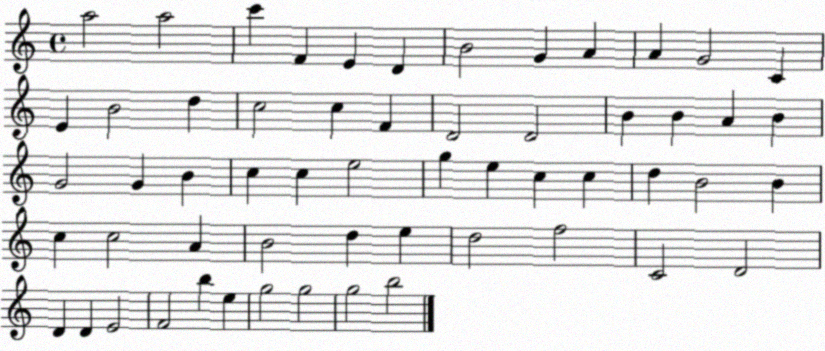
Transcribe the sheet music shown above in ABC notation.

X:1
T:
M:C
L:1/8
K:C
a4 a4 | c'2 F2 E2 D2 | B4 G2 A2 | A2 G4 C2 |
E2 B4 d2 | c4 c2 F2 | D4 D4 | B2 B2 A2 B2 |
G4 G2 B2 | c2 c2 e4 | g2 e2 c2 c2 | d2 B4 B2 |
c2 c4 A2 | B4 d2 e2 | d4 f4 | C4 D4 |
D2 D2 E4 | F4 b2 e2 | g4 g4 | g4 b4 |]